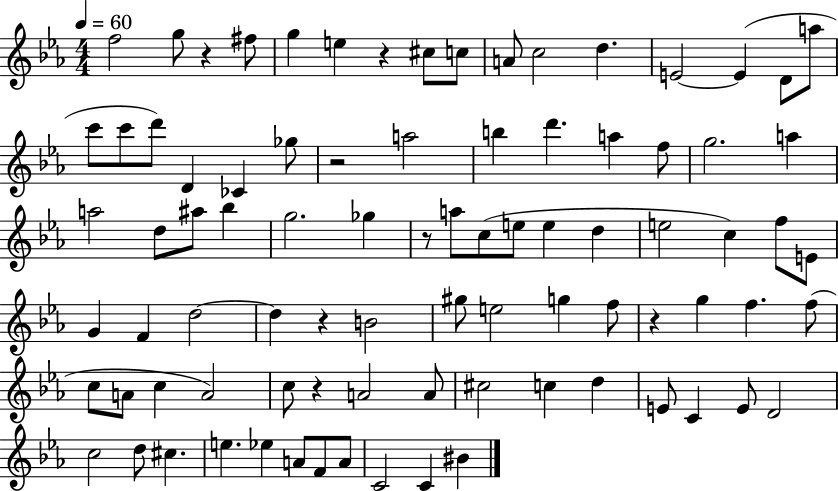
{
  \clef treble
  \numericTimeSignature
  \time 4/4
  \key ees \major
  \tempo 4 = 60
  f''2 g''8 r4 fis''8 | g''4 e''4 r4 cis''8 c''8 | a'8 c''2 d''4. | e'2~ e'4( d'8 a''8 | \break c'''8 c'''8 d'''8) d'4 ces'4 ges''8 | r2 a''2 | b''4 d'''4. a''4 f''8 | g''2. a''4 | \break a''2 d''8 ais''8 bes''4 | g''2. ges''4 | r8 a''8 c''8( e''8 e''4 d''4 | e''2 c''4) f''8 e'8 | \break g'4 f'4 d''2~ | d''4 r4 b'2 | gis''8 e''2 g''4 f''8 | r4 g''4 f''4. f''8( | \break c''8 a'8 c''4 a'2) | c''8 r4 a'2 a'8 | cis''2 c''4 d''4 | e'8 c'4 e'8 d'2 | \break c''2 d''8 cis''4. | e''4. ees''4 a'8 f'8 a'8 | c'2 c'4 bis'4 | \bar "|."
}